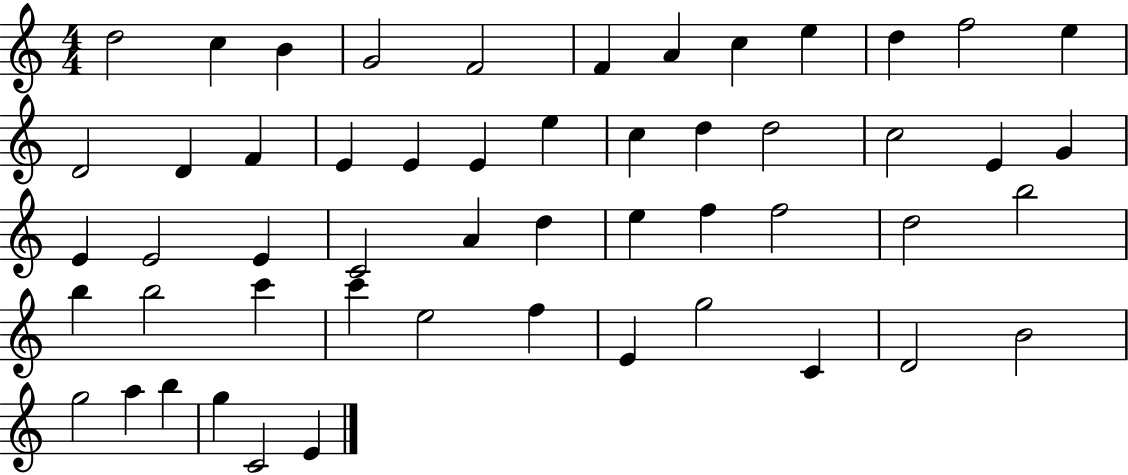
{
  \clef treble
  \numericTimeSignature
  \time 4/4
  \key c \major
  d''2 c''4 b'4 | g'2 f'2 | f'4 a'4 c''4 e''4 | d''4 f''2 e''4 | \break d'2 d'4 f'4 | e'4 e'4 e'4 e''4 | c''4 d''4 d''2 | c''2 e'4 g'4 | \break e'4 e'2 e'4 | c'2 a'4 d''4 | e''4 f''4 f''2 | d''2 b''2 | \break b''4 b''2 c'''4 | c'''4 e''2 f''4 | e'4 g''2 c'4 | d'2 b'2 | \break g''2 a''4 b''4 | g''4 c'2 e'4 | \bar "|."
}